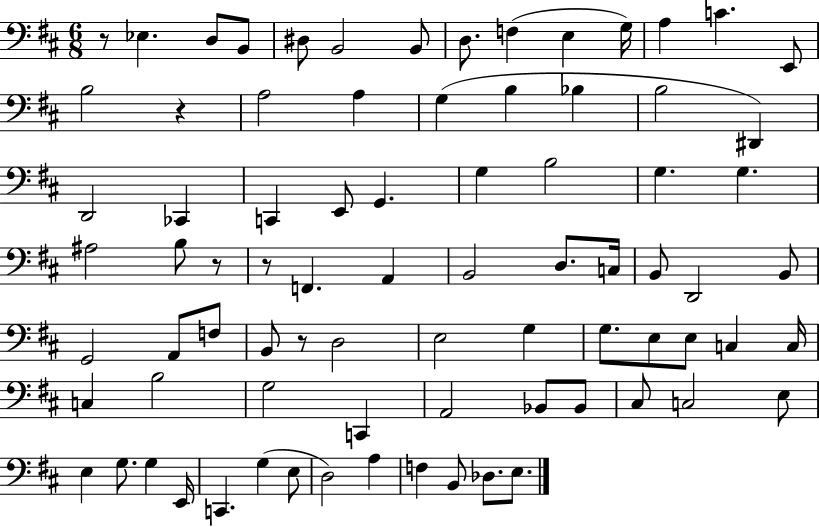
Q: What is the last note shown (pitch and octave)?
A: E3